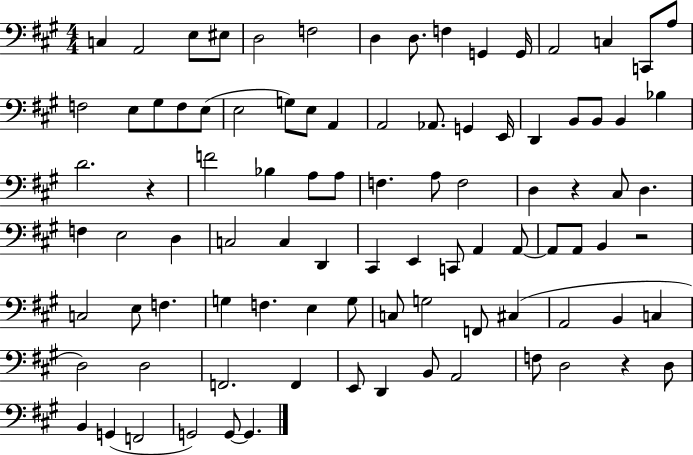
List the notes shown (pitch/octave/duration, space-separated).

C3/q A2/h E3/e E#3/e D3/h F3/h D3/q D3/e. F3/q G2/q G2/s A2/h C3/q C2/e A3/e F3/h E3/e G#3/e F3/e E3/e E3/h G3/e E3/e A2/q A2/h Ab2/e. G2/q E2/s D2/q B2/e B2/e B2/q Bb3/q D4/h. R/q F4/h Bb3/q A3/e A3/e F3/q. A3/e F3/h D3/q R/q C#3/e D3/q. F3/q E3/h D3/q C3/h C3/q D2/q C#2/q E2/q C2/e A2/q A2/e A2/e A2/e B2/q R/h C3/h E3/e F3/q. G3/q F3/q. E3/q G3/e C3/e G3/h F2/e C#3/q A2/h B2/q C3/q D3/h D3/h F2/h. F2/q E2/e D2/q B2/e A2/h F3/e D3/h R/q D3/e B2/q G2/q F2/h G2/h G2/e G2/q.